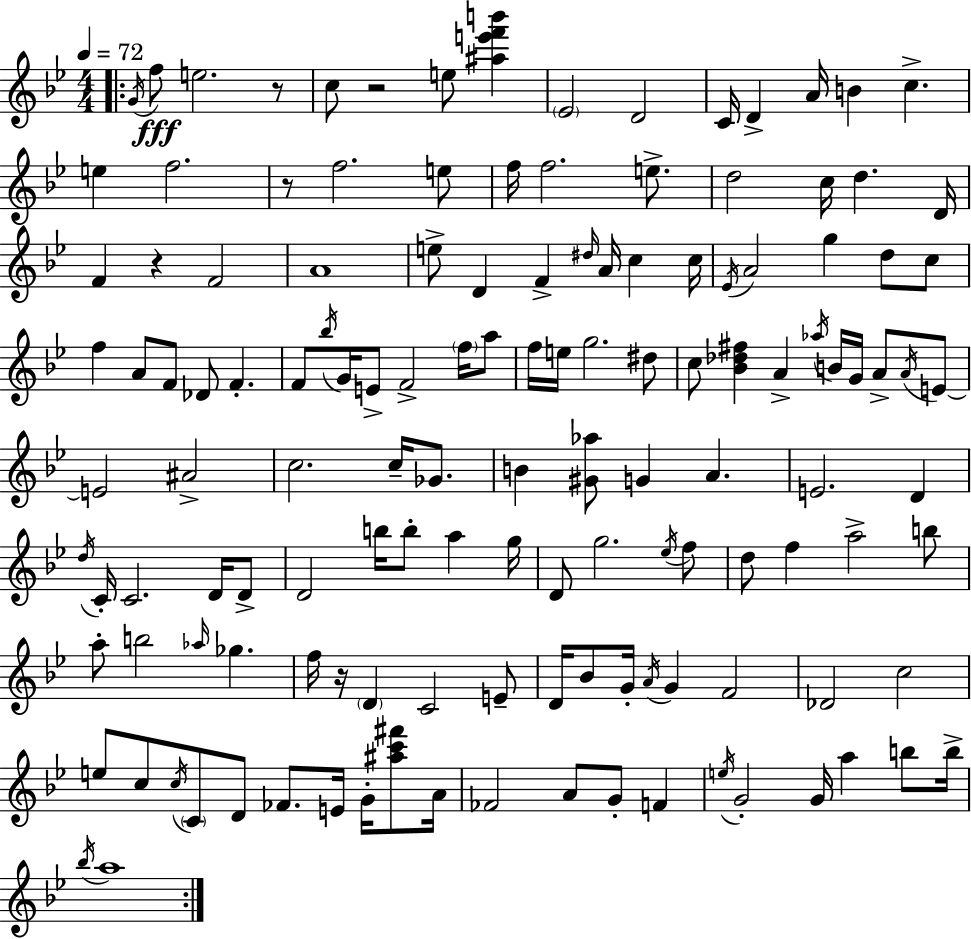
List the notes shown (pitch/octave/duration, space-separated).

{G4/s} F5/e E5/h. R/e C5/e R/h E5/e [A#5,E6,F6,B6]/q Eb4/h D4/h C4/s D4/q A4/s B4/q C5/q. E5/q F5/h. R/e F5/h. E5/e F5/s F5/h. E5/e. D5/h C5/s D5/q. D4/s F4/q R/q F4/h A4/w E5/e D4/q F4/q {D#5/s} A4/s C5/q C5/s {Eb4/s} A4/h G5/q D5/e C5/e F5/q A4/e F4/e Db4/e F4/q. F4/e {Bb5/s} G4/s E4/e F4/h F5/s A5/e F5/s E5/s G5/h. D#5/e C5/e [Bb4,Db5,F#5]/q A4/q {Ab5/s} B4/s G4/s A4/e {A4/s} E4/e E4/h A#4/h C5/h. C5/s Gb4/e. B4/q [G#4,Ab5]/e G4/q A4/q. E4/h. D4/q {D5/s} C4/s C4/h. D4/s D4/e D4/h B5/s B5/e A5/q G5/s D4/e G5/h. {Eb5/s} F5/e D5/e F5/q A5/h B5/e A5/e B5/h {Ab5/s} Gb5/q. F5/s R/s D4/q C4/h E4/e D4/s Bb4/e G4/s {A4/s} G4/q F4/h Db4/h C5/h E5/e C5/e {C5/s} C4/e D4/e Fb4/e. E4/s G4/s [A#5,C6,F#6]/e A4/s Fb4/h A4/e G4/e F4/q {E5/s} G4/h G4/s A5/q B5/e B5/s {Bb5/s} A5/w